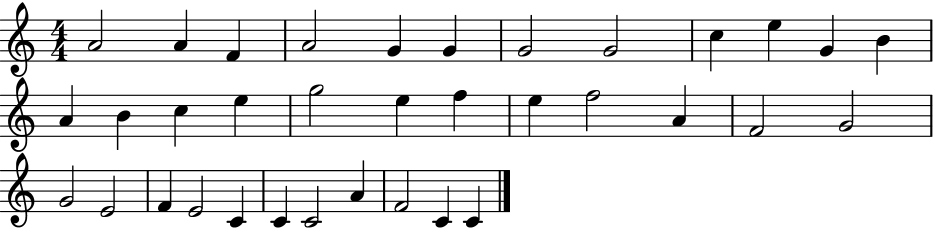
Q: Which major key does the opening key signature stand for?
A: C major